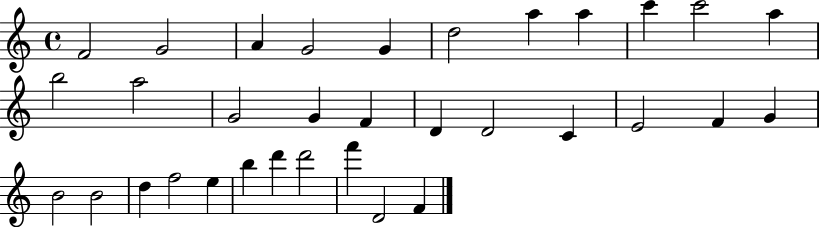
X:1
T:
M:C
L:1/8
K:C
F4 G4 | A2 G4 G2 | d4 a2 a2 | c'2 c'4 a2 |
b4 a4 | G4 G2 F2 | D2 D4 C2 | E4 F2 G2 |
B4 B4 | d2 f4 e2 | b2 d'2 d'4 | f'2 D4 F2 |]